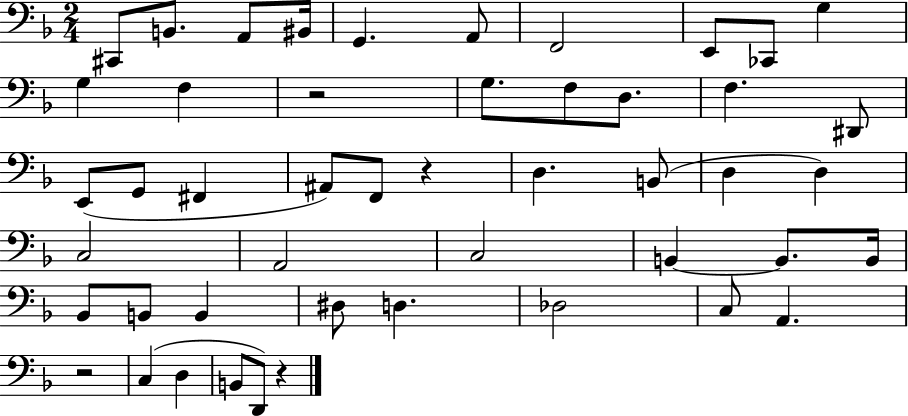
X:1
T:
M:2/4
L:1/8
K:F clef=bass
^C,, =B,,3/2 A,, ^B,,/2 | G,,3 A,, | F,,4 | E,, _C,, G,2 |
G,2 F,2 | z4 | G,3/2 F, D,3/2 | F,3 ^D,, |
(E,, G,, ^F,,2 | ^A,,) F,, z2 | D,3 (=B,, | D,2 D,2) |
C,4 | A,,4 | C,4 | =B,,2- =B,,3/2 =B,,/2 |
B,, =B,, =B,,2 | ^D, =D,3 | _D,4 | C, A,,3 |
z4 | (C,2 D,2 | =B,, D,,) z2 |]